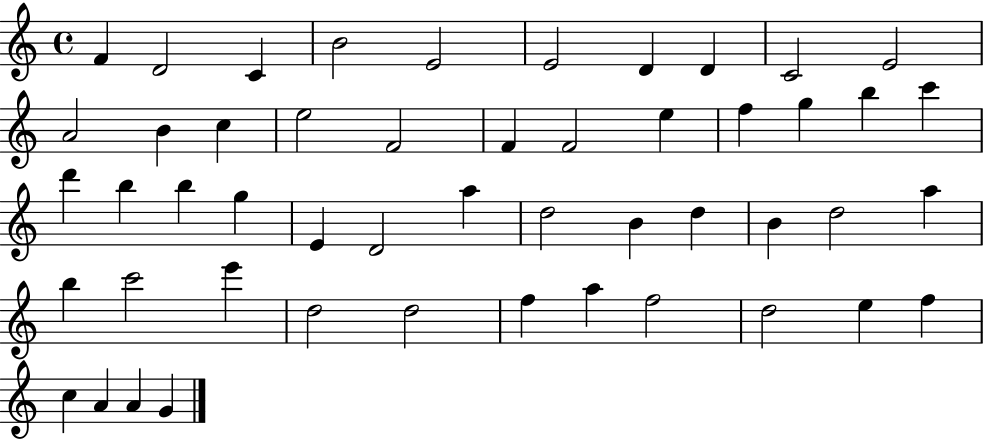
X:1
T:
M:C
L:1/8
K:C
F2 D4 C2 | B4 E4 | E4 D2 D2 | C4 E4 |
A4 B2 c2 | e4 F4 | F2 F4 e2 | f2 g2 b2 c'2 |
d'2 b2 b2 g2 | E2 D4 a2 | d4 B2 d2 | B2 d4 a2 |
b2 c'4 e'2 | d4 d4 | f2 a2 f4 | d4 e2 f2 |
c2 A2 A2 G2 |]